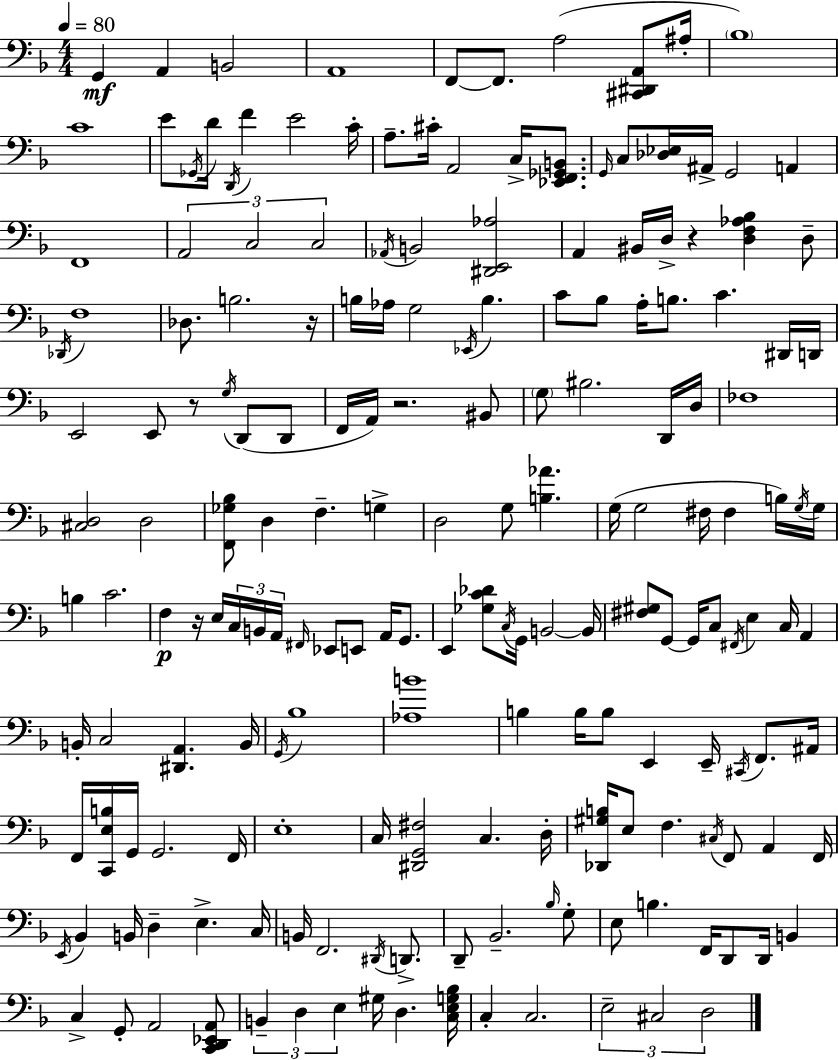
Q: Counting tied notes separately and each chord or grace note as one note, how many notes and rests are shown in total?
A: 184